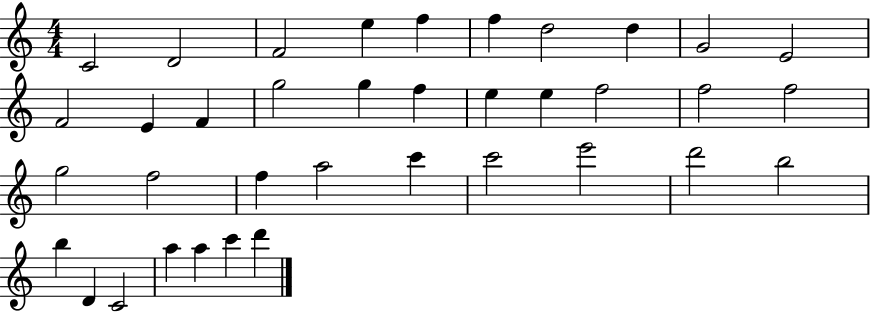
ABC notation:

X:1
T:
M:4/4
L:1/8
K:C
C4 D4 | F4 e2 f2 | f2 d4 d2 | G4 E4 |
F4 E2 F2 | g4 g2 f2 | e2 e2 f4 | f4 f4 |
g4 f4 | f2 a4 c'2 | c'4 e'4 | d'4 b4 |
b2 D2 C4 | a2 a2 c'2 d'2 |]